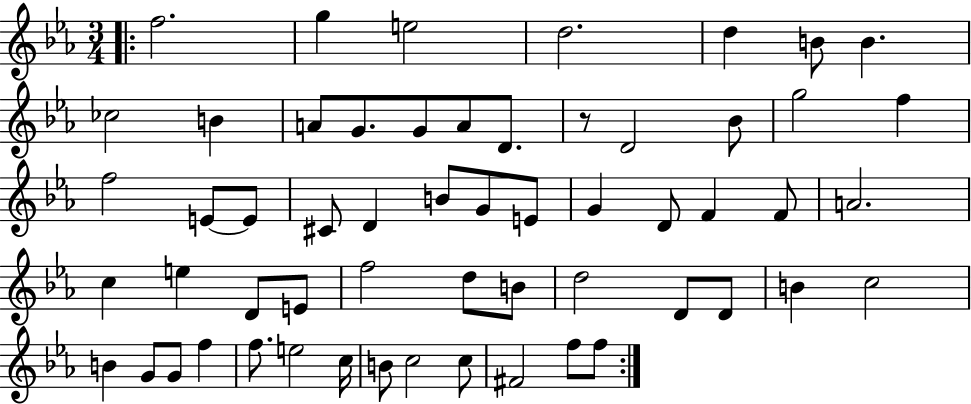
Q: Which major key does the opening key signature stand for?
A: Eb major